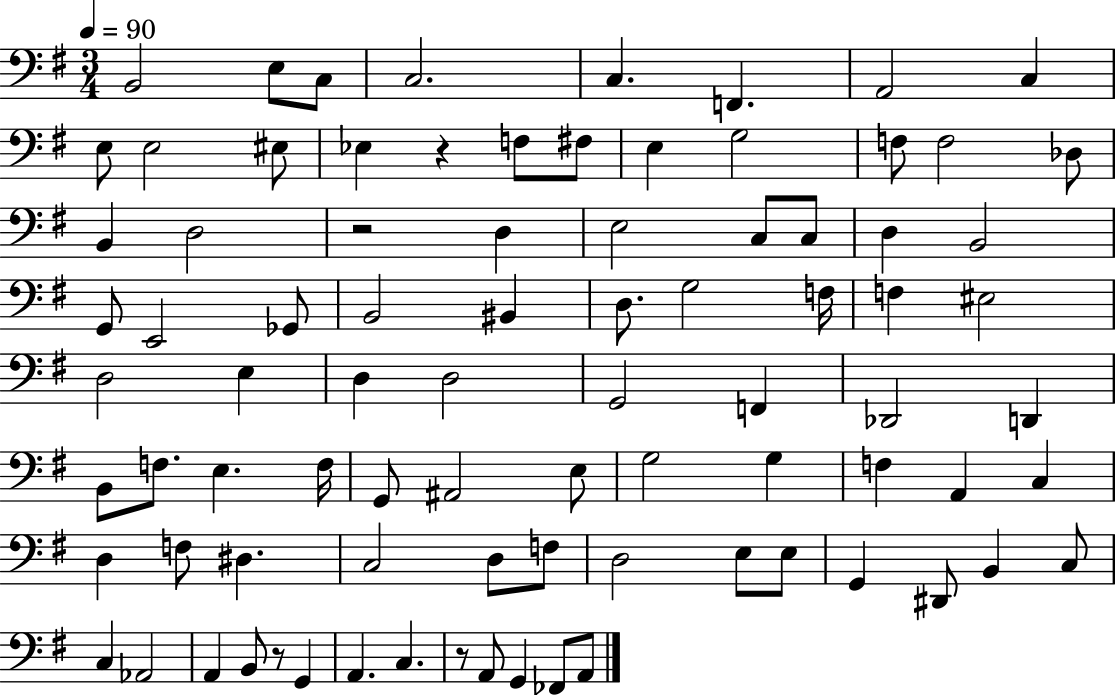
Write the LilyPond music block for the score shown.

{
  \clef bass
  \numericTimeSignature
  \time 3/4
  \key g \major
  \tempo 4 = 90
  b,2 e8 c8 | c2. | c4. f,4. | a,2 c4 | \break e8 e2 eis8 | ees4 r4 f8 fis8 | e4 g2 | f8 f2 des8 | \break b,4 d2 | r2 d4 | e2 c8 c8 | d4 b,2 | \break g,8 e,2 ges,8 | b,2 bis,4 | d8. g2 f16 | f4 eis2 | \break d2 e4 | d4 d2 | g,2 f,4 | des,2 d,4 | \break b,8 f8. e4. f16 | g,8 ais,2 e8 | g2 g4 | f4 a,4 c4 | \break d4 f8 dis4. | c2 d8 f8 | d2 e8 e8 | g,4 dis,8 b,4 c8 | \break c4 aes,2 | a,4 b,8 r8 g,4 | a,4. c4. | r8 a,8 g,4 fes,8 a,8 | \break \bar "|."
}